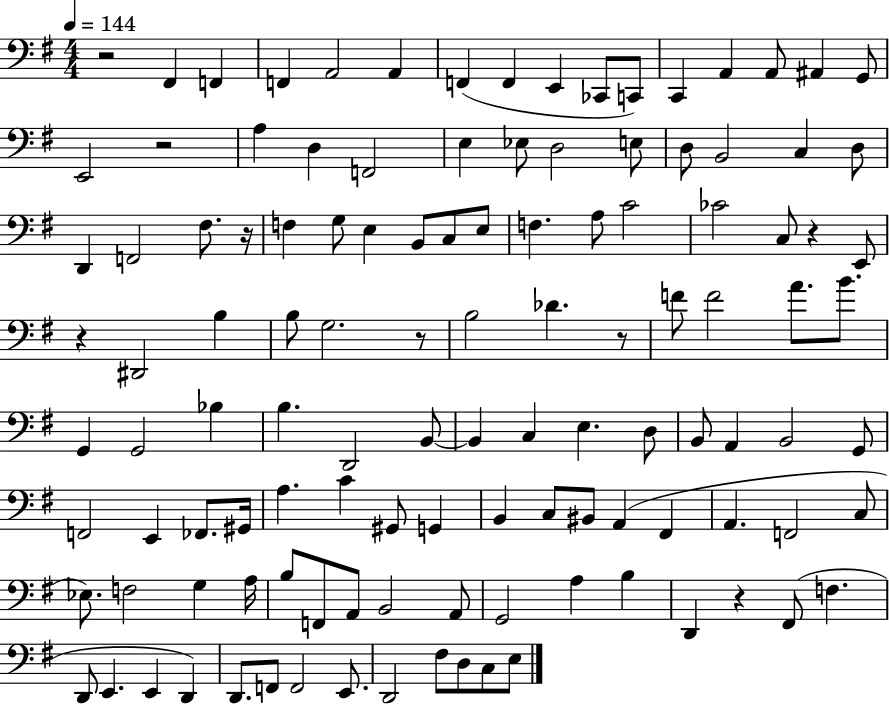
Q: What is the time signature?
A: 4/4